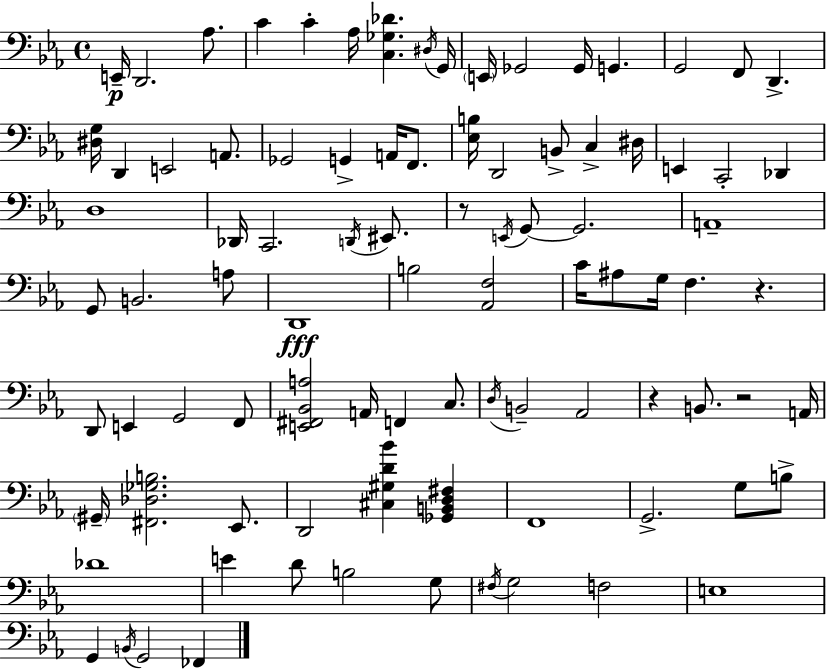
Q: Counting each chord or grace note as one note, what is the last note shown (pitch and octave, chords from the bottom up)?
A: Fb2